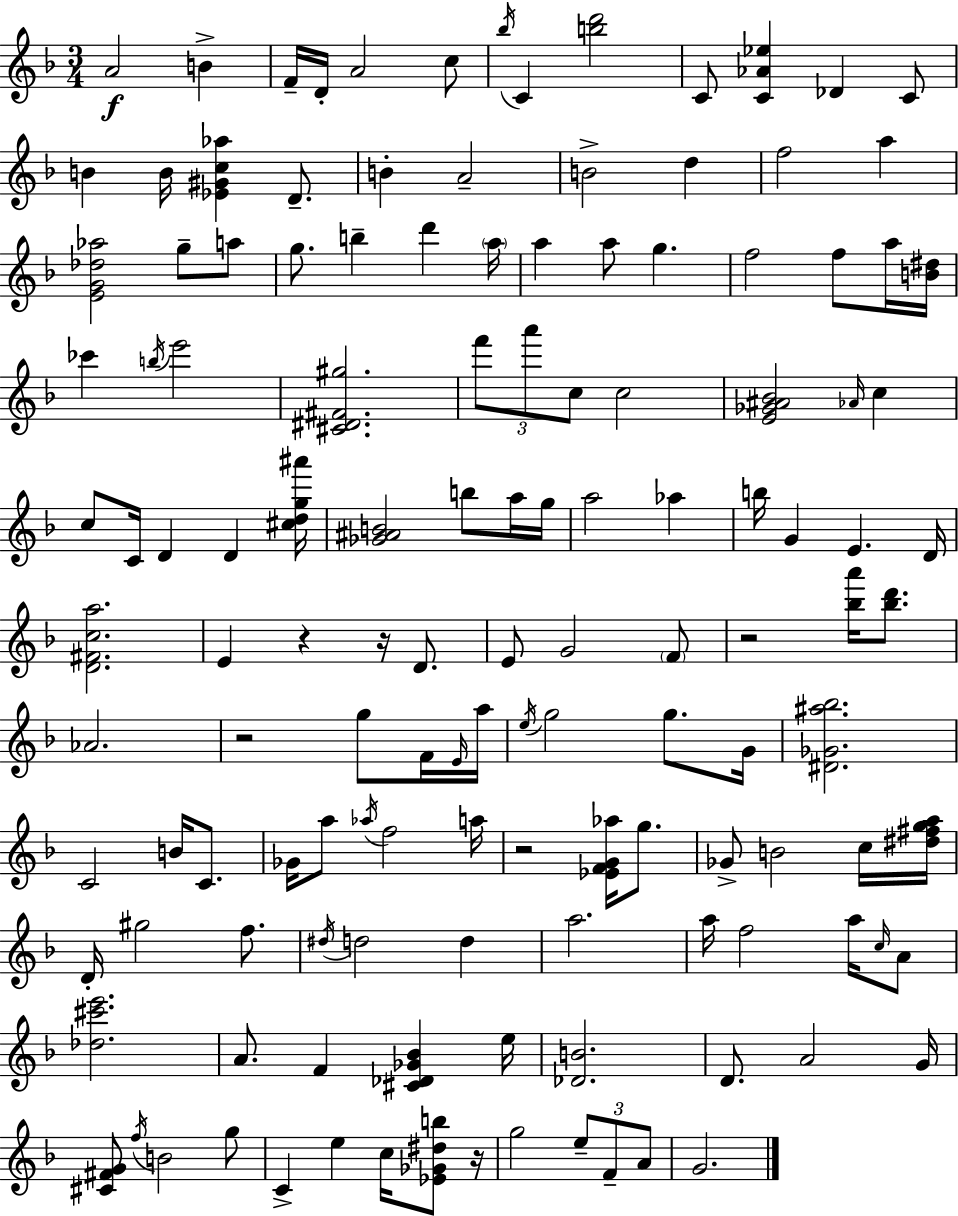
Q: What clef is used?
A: treble